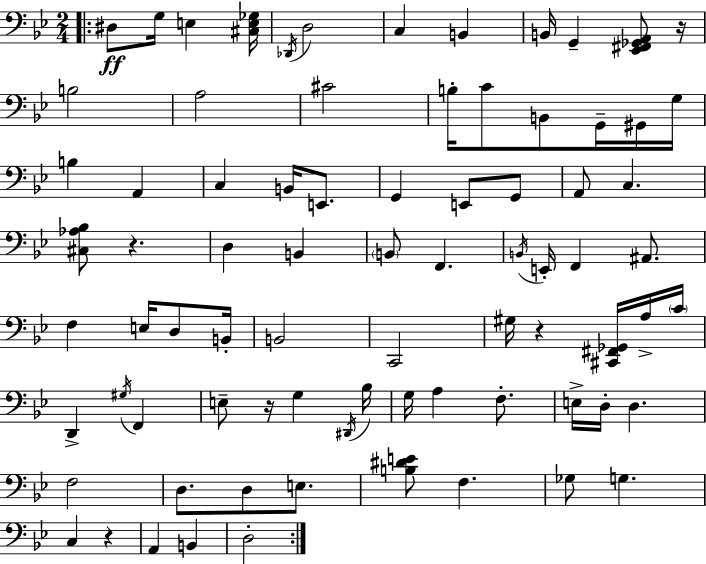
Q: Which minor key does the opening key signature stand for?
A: G minor